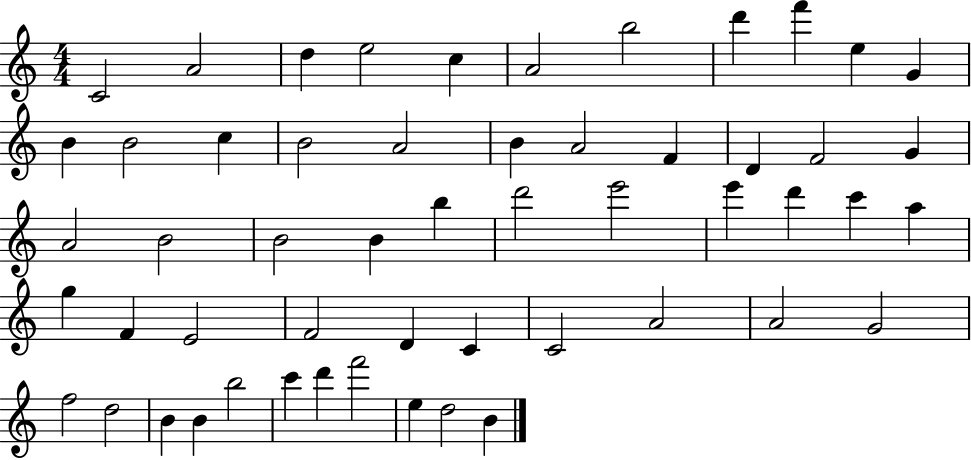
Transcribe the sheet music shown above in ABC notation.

X:1
T:
M:4/4
L:1/8
K:C
C4 A4 | d2 e4 c2 | A4 b4 | d'2 f'2 e2 G2 |
B2 B4 c2 | B4 A4 | B2 A4 F2 | D2 F4 G2 |
A4 B4 | B4 B2 b2 | d'4 e'4 | e'2 d'2 c'2 a2 |
g2 F2 E4 | F4 D2 C2 | C4 A4 | A4 G4 |
f4 d4 | B2 B2 b4 | c'2 d'2 f'4 | e2 d4 B2 |]